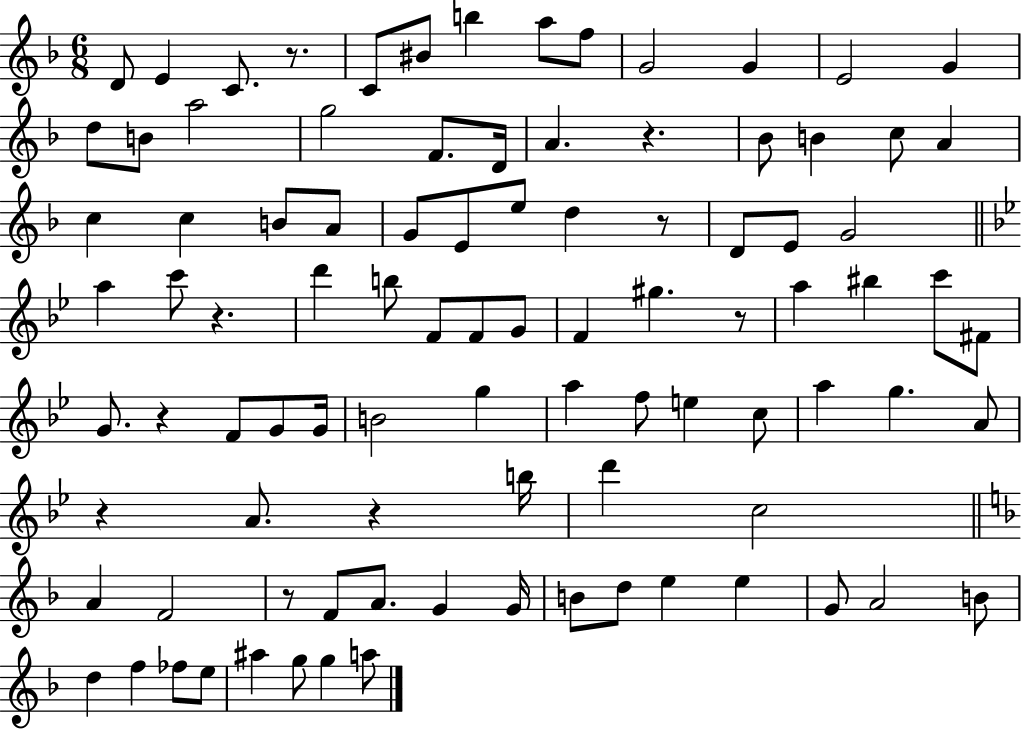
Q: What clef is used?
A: treble